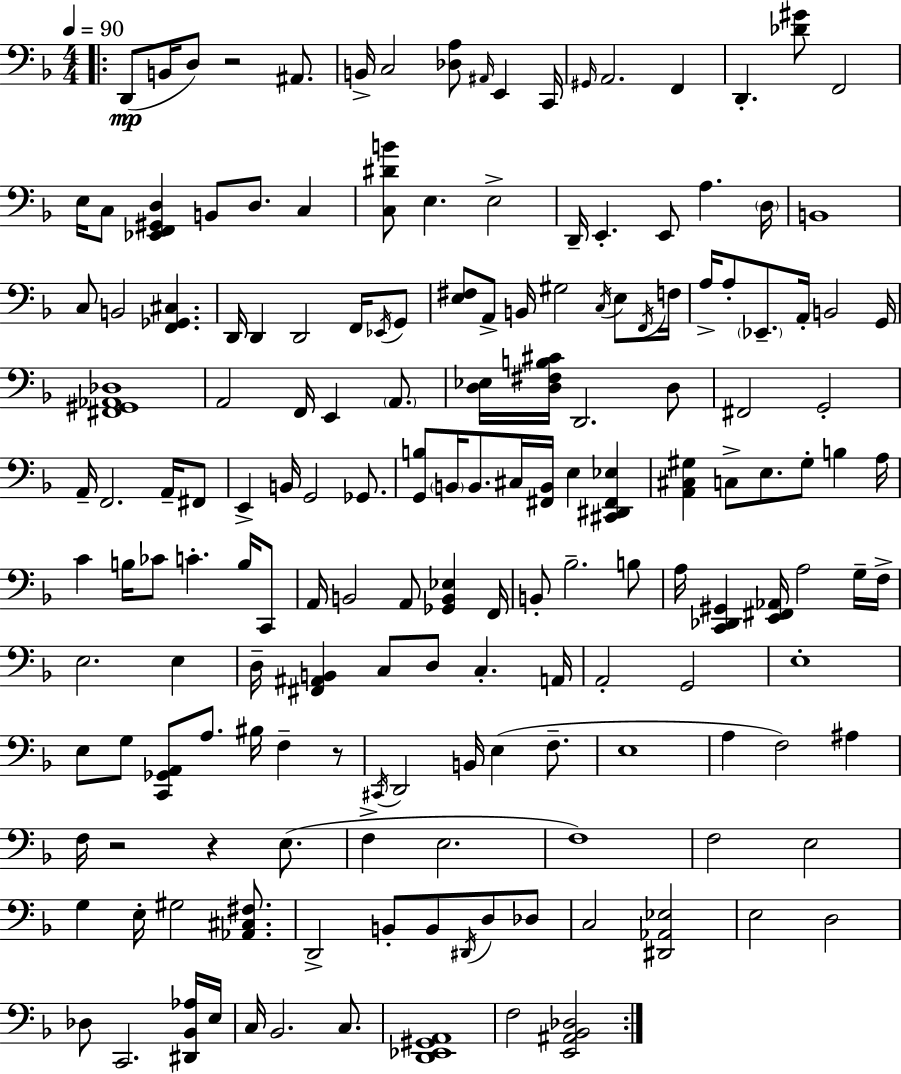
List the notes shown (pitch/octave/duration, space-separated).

D2/e B2/s D3/e R/h A#2/e. B2/s C3/h [Db3,A3]/e {A#2/s} E2/q C2/s {G#2/s} A2/h. F2/q D2/q. [Db4,G#4]/e F2/h E3/s C3/e [Eb2,F2,G#2,D3]/q B2/e D3/e. C3/q [C3,D#4,B4]/e E3/q. E3/h D2/s E2/q. E2/e A3/q. D3/s B2/w C3/e B2/h [F2,Gb2,C#3]/q. D2/s D2/q D2/h F2/s {Eb2/s} G2/e [E3,F#3]/e A2/e B2/s G#3/h {C3/s} E3/e {F2/s} F3/s A3/s A3/e Eb2/e. A2/s B2/h G2/s [F#2,G#2,Ab2,Db3]/w A2/h F2/s E2/q A2/e. [D3,Eb3]/s [D3,F#3,B3,C#4]/s D2/h. D3/e F#2/h G2/h A2/s F2/h. A2/s F#2/e E2/q B2/s G2/h Gb2/e. [G2,B3]/e B2/s B2/e. C#3/s [F#2,B2]/s E3/q [C#2,D#2,F#2,Eb3]/q [A2,C#3,G#3]/q C3/e E3/e. G#3/e B3/q A3/s C4/q B3/s Cb4/e C4/q. B3/s C2/e A2/s B2/h A2/e [Gb2,B2,Eb3]/q F2/s B2/e Bb3/h. B3/e A3/s [C2,Db2,G#2]/q [E2,F#2,Ab2]/s A3/h G3/s F3/s E3/h. E3/q D3/s [F#2,A#2,B2]/q C3/e D3/e C3/q. A2/s A2/h G2/h E3/w E3/e G3/e [C2,Gb2,A2]/e A3/e. B#3/s F3/q R/e {C#2/s} D2/h B2/s E3/q F3/e. E3/w A3/q F3/h A#3/q F3/s R/h R/q E3/e. F3/q E3/h. F3/w F3/h E3/h G3/q E3/s G#3/h [Ab2,C#3,F#3]/e. D2/h B2/e B2/e {D#2/s} D3/e Db3/e C3/h [D#2,Ab2,Eb3]/h E3/h D3/h Db3/e C2/h. [D#2,Bb2,Ab3]/s E3/s C3/s Bb2/h. C3/e. [D2,Eb2,G#2,A2]/w F3/h [E2,A#2,Bb2,Db3]/h